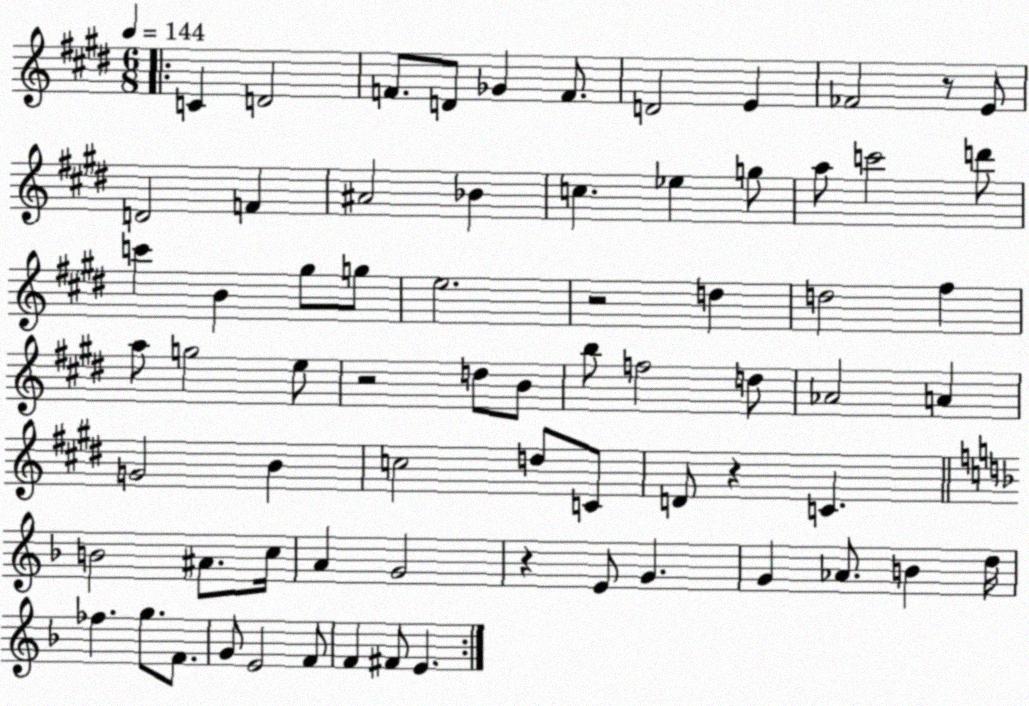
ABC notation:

X:1
T:
M:6/8
L:1/8
Q:1/4=144
K:E
|: =C2 =D4 | =F3/2 =D _G2 =F3/2 | =D4 E2 | _F4 z E |
=D4 =F2 | ^A4 _B2 | =c3 _e2 =g | a =c'4 =d' |
=c'2 B2 g =g | e6 | z4 =d2 | =d4 f2 |
a =g4 e | z4 =d B | b =f4 =d | _A4 =A2 |
=G4 B2 | =c4 =d =C | =D z2 =C3 ||
K:F
=B4 ^A3/2 c/2 | A2 G4 | z2 E G3 | G2 _A3/2 =B2 d/2 |
_f3 g3/2 =F3/2 | G E4 F | F2 ^F E3 :|